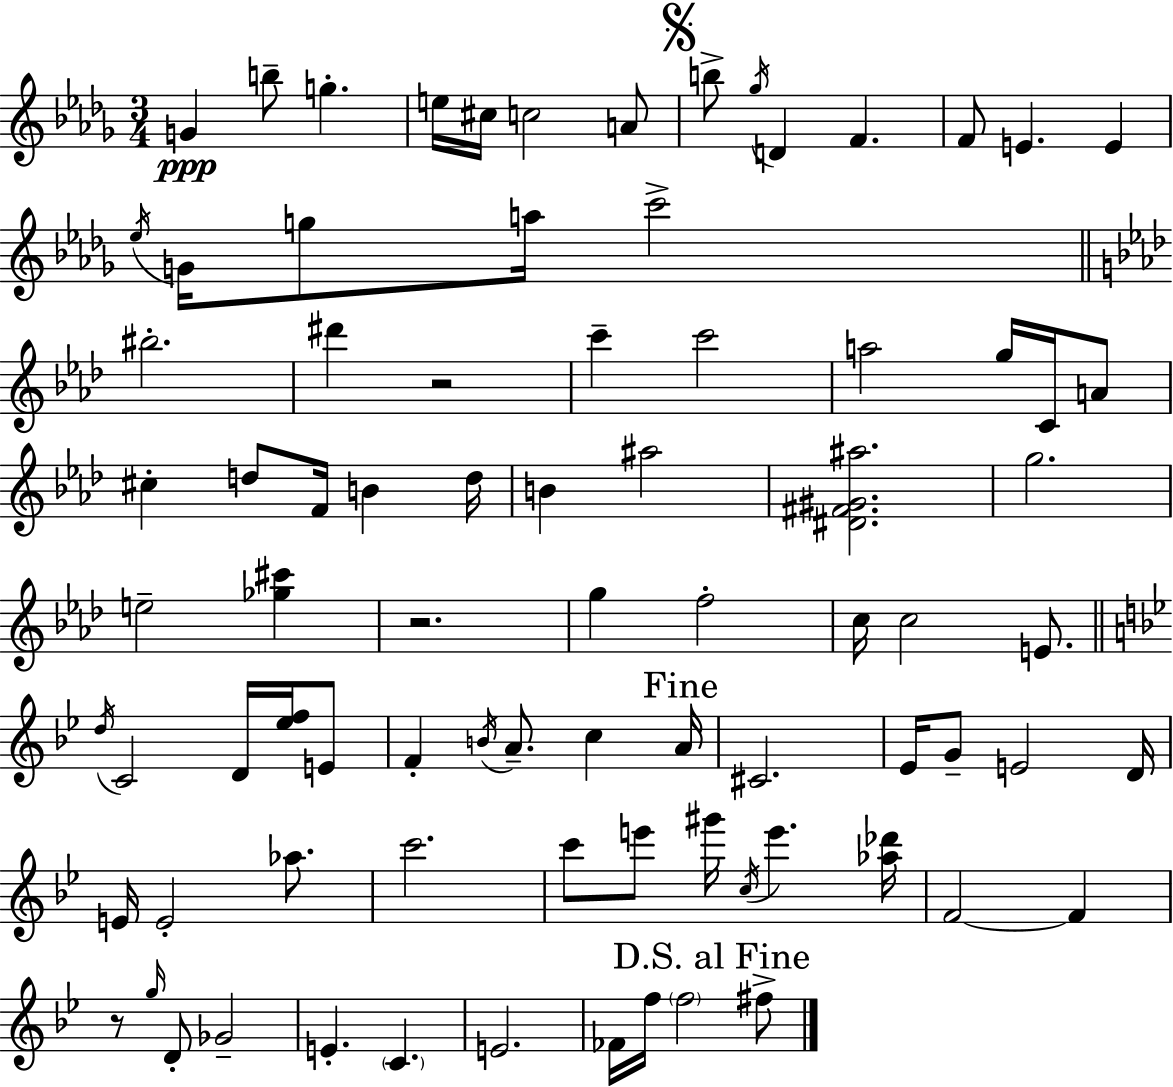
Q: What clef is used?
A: treble